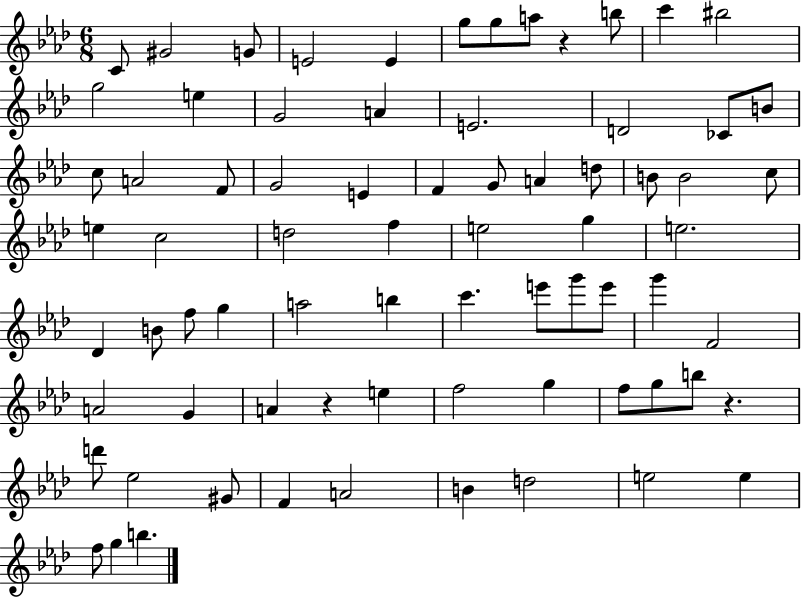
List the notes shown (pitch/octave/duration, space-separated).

C4/e G#4/h G4/e E4/h E4/q G5/e G5/e A5/e R/q B5/e C6/q B#5/h G5/h E5/q G4/h A4/q E4/h. D4/h Cb4/e B4/e C5/e A4/h F4/e G4/h E4/q F4/q G4/e A4/q D5/e B4/e B4/h C5/e E5/q C5/h D5/h F5/q E5/h G5/q E5/h. Db4/q B4/e F5/e G5/q A5/h B5/q C6/q. E6/e G6/e E6/e G6/q F4/h A4/h G4/q A4/q R/q E5/q F5/h G5/q F5/e G5/e B5/e R/q. D6/e Eb5/h G#4/e F4/q A4/h B4/q D5/h E5/h E5/q F5/e G5/q B5/q.